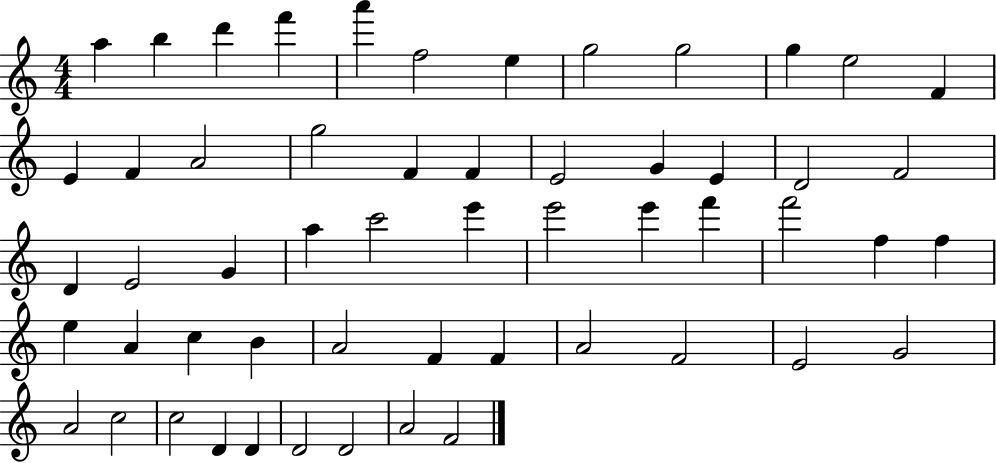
{
  \clef treble
  \numericTimeSignature
  \time 4/4
  \key c \major
  a''4 b''4 d'''4 f'''4 | a'''4 f''2 e''4 | g''2 g''2 | g''4 e''2 f'4 | \break e'4 f'4 a'2 | g''2 f'4 f'4 | e'2 g'4 e'4 | d'2 f'2 | \break d'4 e'2 g'4 | a''4 c'''2 e'''4 | e'''2 e'''4 f'''4 | f'''2 f''4 f''4 | \break e''4 a'4 c''4 b'4 | a'2 f'4 f'4 | a'2 f'2 | e'2 g'2 | \break a'2 c''2 | c''2 d'4 d'4 | d'2 d'2 | a'2 f'2 | \break \bar "|."
}